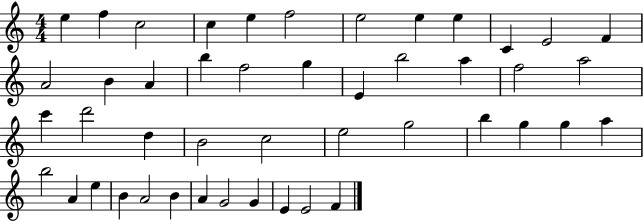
{
  \clef treble
  \numericTimeSignature
  \time 4/4
  \key c \major
  e''4 f''4 c''2 | c''4 e''4 f''2 | e''2 e''4 e''4 | c'4 e'2 f'4 | \break a'2 b'4 a'4 | b''4 f''2 g''4 | e'4 b''2 a''4 | f''2 a''2 | \break c'''4 d'''2 d''4 | b'2 c''2 | e''2 g''2 | b''4 g''4 g''4 a''4 | \break b''2 a'4 e''4 | b'4 a'2 b'4 | a'4 g'2 g'4 | e'4 e'2 f'4 | \break \bar "|."
}